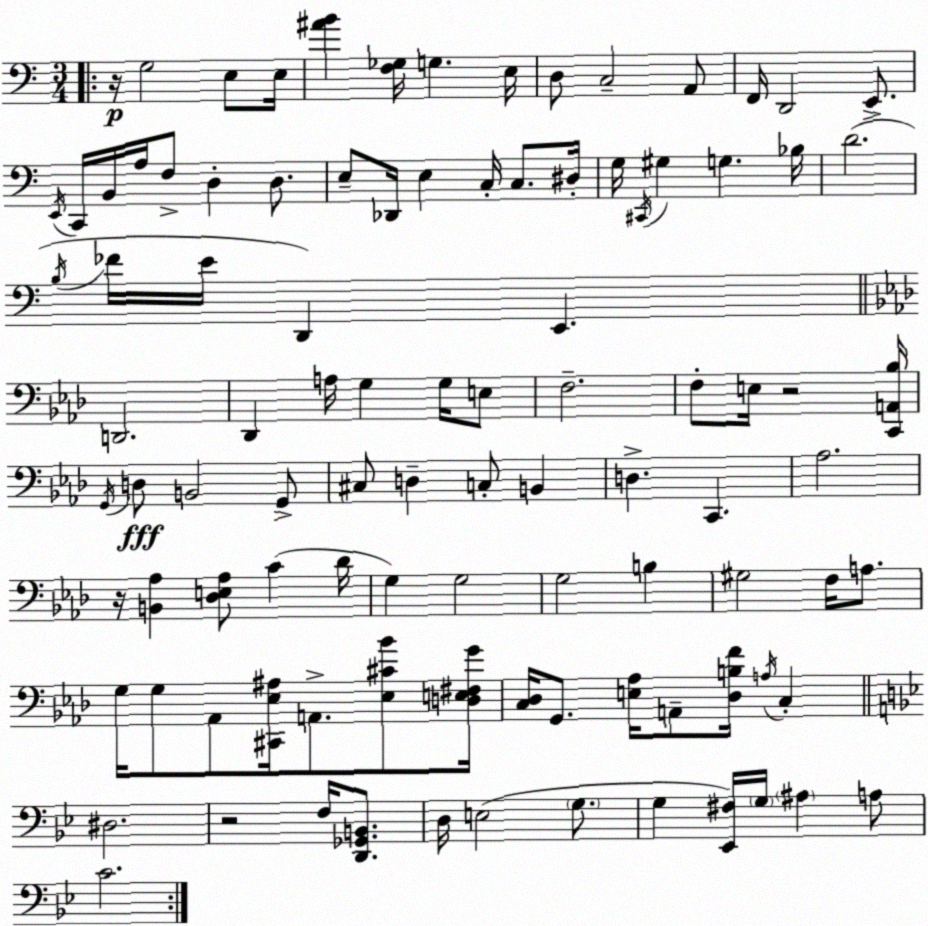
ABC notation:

X:1
T:
M:3/4
L:1/8
K:C clef=bass
|: !p!z/2 G,4 E, E,/2 | [^AB]2 [F,_G,]/2 =G,3 E,/2 | D, !tenuto!C,4 A,, | F,,/2 D,,4 !accent!E,,3/2 |
{/E,,/2} C,,/2 B,,/2 A,/2 !accent!F, .D,2 D,3/2 | !tenuto!E, _D,,/2 E,2 .C,/2 C,3/2 .^D,/2 | G,/2 {/^C,,/2} ^G,2 =G,3 _B,/2 | (D6 |
{/B,/2} _F/2 E/2 D,,2) E,,3 ||
K:Ab clef=bass
=D,,6 | D,,2 =A,/2 G,2 G,/2 =E, | !tenuto!F,6 | .F, =E,/2 z4 [C,,=A,,B,]/2 |
{/G,,/2} !fff!=D, =B,,4 !accent!G,, | ^C, !tenuto!=D,2 .=C, =B,,2 | !accent!=D,3 C,,3 | A,6 |
z/2 [=B,,A,]2 [D,=E,A,] (C2 D/2 | G,2) G,4 | G,4 =B,2 | ^G,4 F,/2 =A,3/2 |
G,/2 G, A,, [^C,,E,^A,]/2 !accent!=A,,3/2 [E,^CB] [=D,=E,^F,G]/2 | [C,D,]/2 G,,3/2 [=E,A,]/2 !tenuto!=A,, [D,=B,F]/2 {/=A,/2} .C,2 ||
K:Bb clef=bass
^D,6 | z4 F,/2 [D,,_G,,=B,,]3/2 | D,/2 (=E,4 G,3/2 | G,2 [E,,^F,]/2) G,/2 ^A,2 =A, |
C6 :|